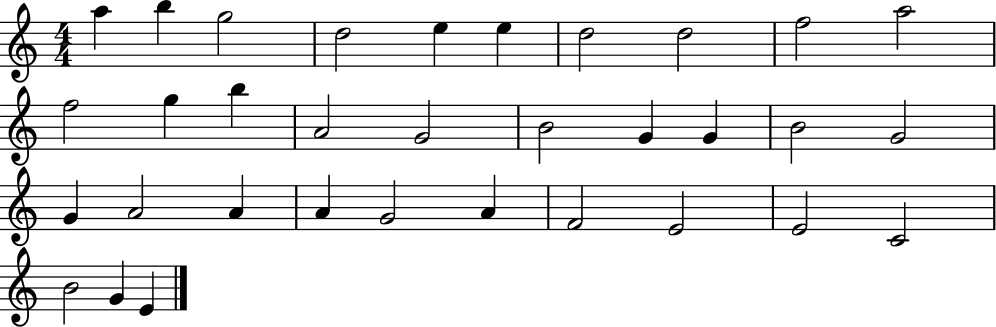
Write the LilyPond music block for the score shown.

{
  \clef treble
  \numericTimeSignature
  \time 4/4
  \key c \major
  a''4 b''4 g''2 | d''2 e''4 e''4 | d''2 d''2 | f''2 a''2 | \break f''2 g''4 b''4 | a'2 g'2 | b'2 g'4 g'4 | b'2 g'2 | \break g'4 a'2 a'4 | a'4 g'2 a'4 | f'2 e'2 | e'2 c'2 | \break b'2 g'4 e'4 | \bar "|."
}